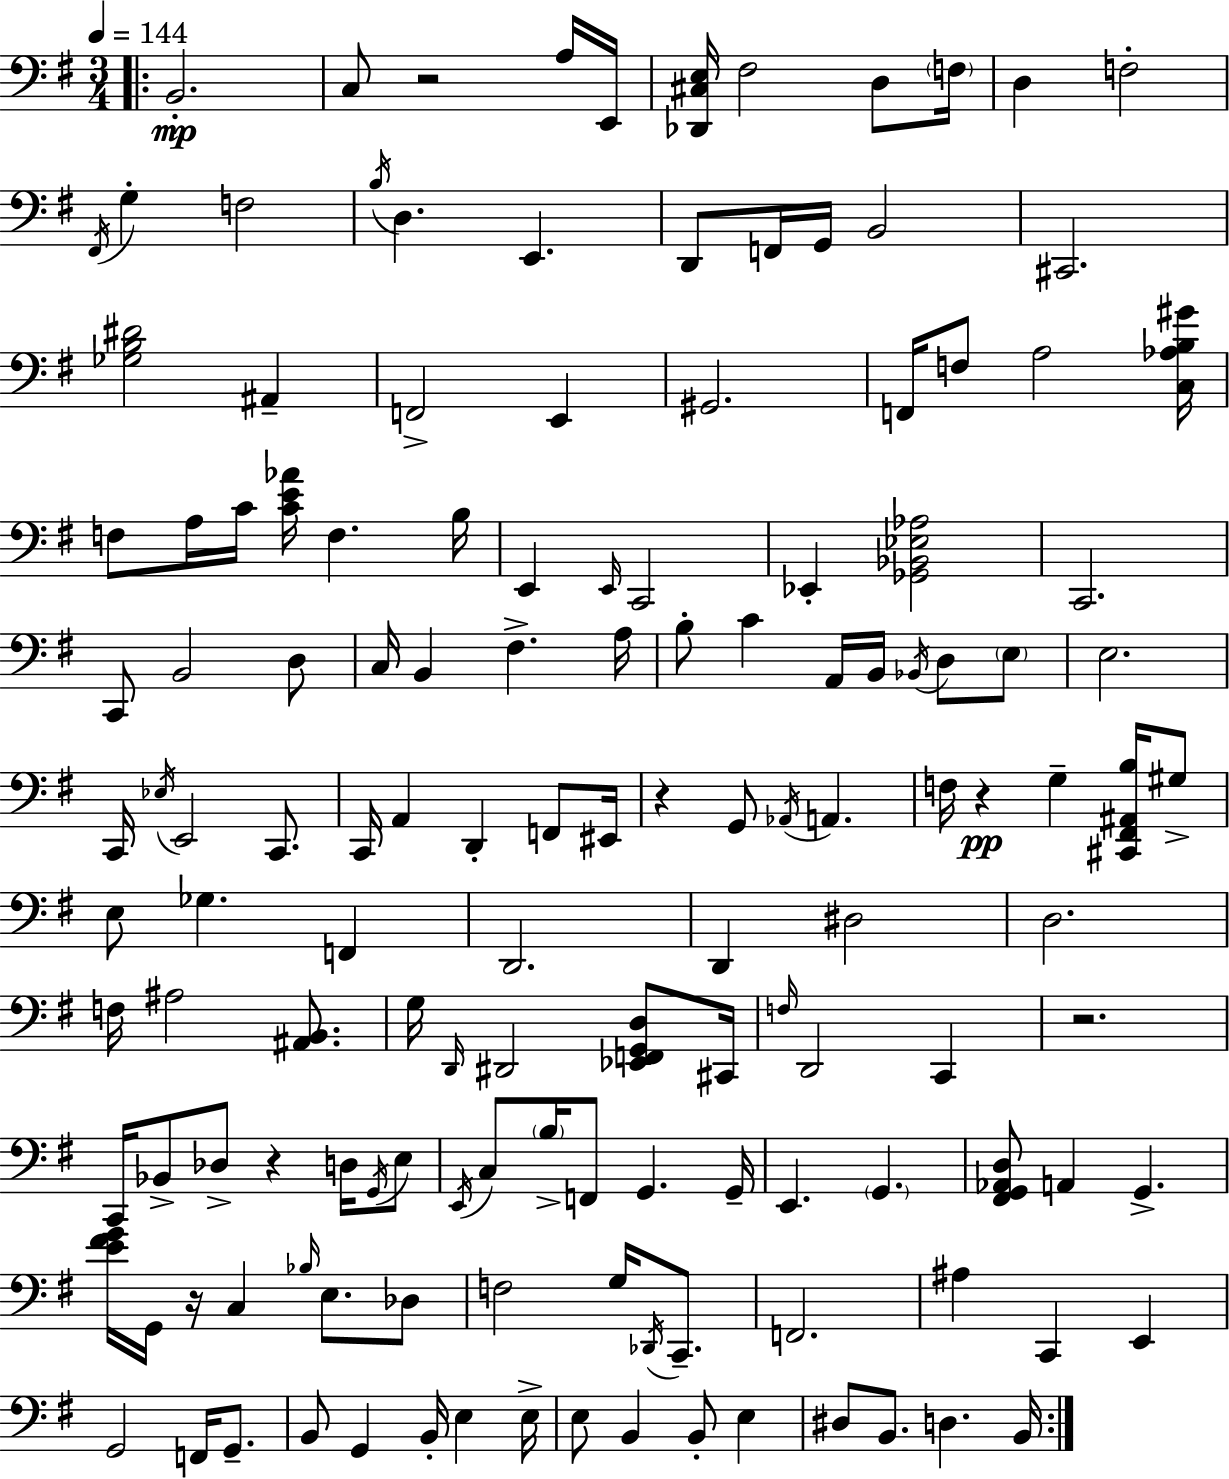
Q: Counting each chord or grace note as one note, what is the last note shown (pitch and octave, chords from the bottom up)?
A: B2